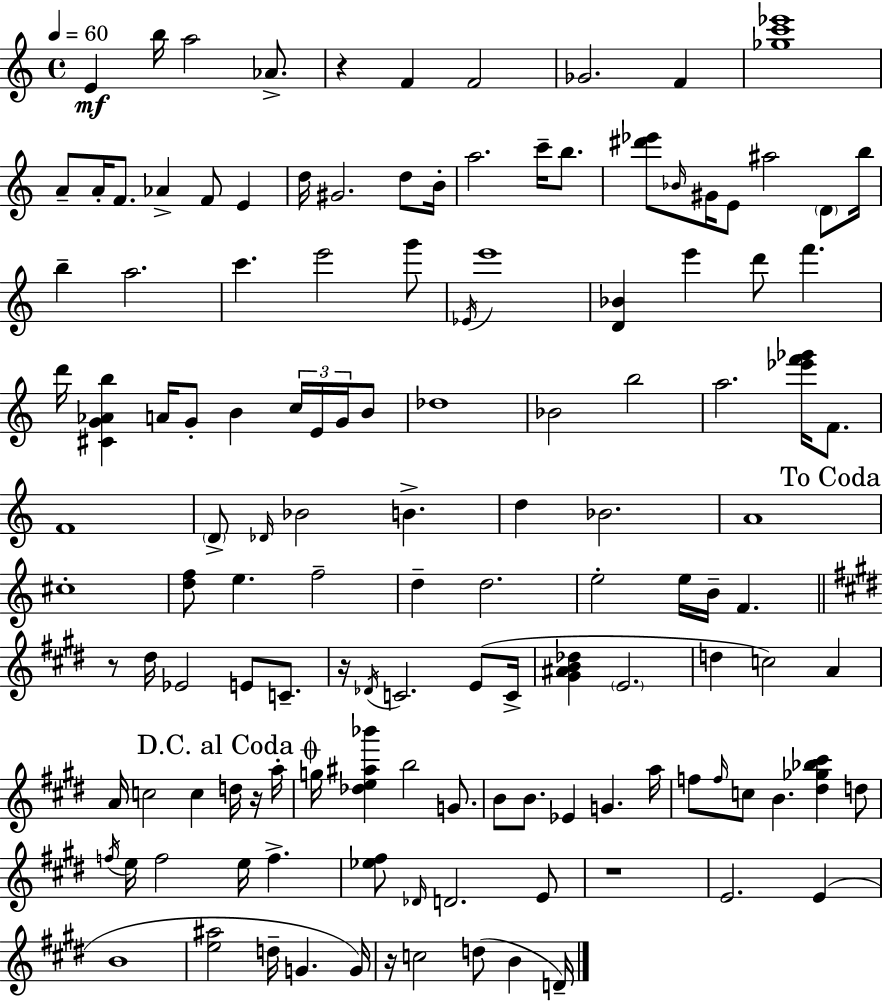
E4/q B5/s A5/h Ab4/e. R/q F4/q F4/h Gb4/h. F4/q [Gb5,C6,Eb6]/w A4/e A4/s F4/e. Ab4/q F4/e E4/q D5/s G#4/h. D5/e B4/s A5/h. C6/s B5/e. [D#6,Eb6]/e {Bb4/s} G#4/s E4/e A#5/h D4/e B5/s B5/q A5/h. C6/q. E6/h G6/e {Eb4/s} E6/w [D4,Bb4]/q E6/q D6/e F6/q. D6/s [C#4,G4,Ab4,B5]/q A4/s G4/e B4/q 3(C5/s E4/s G4/s) B4/e Db5/w Bb4/h B5/h A5/h. [Eb6,F6,Gb6]/s F4/e. F4/w D4/e {Db4/s} Bb4/h B4/q. D5/q Bb4/h. A4/w C#5/w [D5,F5]/e E5/q. F5/h D5/q D5/h. E5/h E5/s B4/s F4/q. R/e D#5/s Eb4/h E4/e C4/e. R/s {Db4/s} C4/h. E4/e C4/s [G#4,A#4,B4,Db5]/q E4/h. D5/q C5/h A4/q A4/s C5/h C5/q D5/s R/s A5/s G5/s [Db5,E5,A#5,Bb6]/q B5/h G4/e. B4/e B4/e. Eb4/q G4/q. A5/s F5/e {F5/s} C5/e B4/q. [D#5,Gb5,Bb5,C#6]/q D5/e {F5/s} E5/s F5/h E5/s F5/q. [Eb5,F#5]/e {Db4/s} D4/h. E4/e R/w E4/h. E4/q B4/w [E5,A#5]/h D5/s G4/q. G4/s R/s C5/h D5/e B4/q D4/s